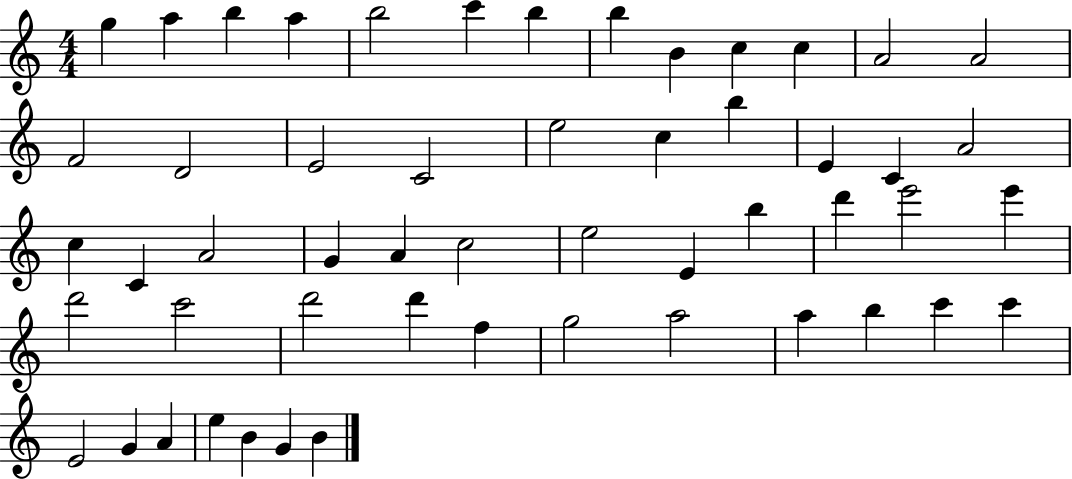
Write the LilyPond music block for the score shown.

{
  \clef treble
  \numericTimeSignature
  \time 4/4
  \key c \major
  g''4 a''4 b''4 a''4 | b''2 c'''4 b''4 | b''4 b'4 c''4 c''4 | a'2 a'2 | \break f'2 d'2 | e'2 c'2 | e''2 c''4 b''4 | e'4 c'4 a'2 | \break c''4 c'4 a'2 | g'4 a'4 c''2 | e''2 e'4 b''4 | d'''4 e'''2 e'''4 | \break d'''2 c'''2 | d'''2 d'''4 f''4 | g''2 a''2 | a''4 b''4 c'''4 c'''4 | \break e'2 g'4 a'4 | e''4 b'4 g'4 b'4 | \bar "|."
}